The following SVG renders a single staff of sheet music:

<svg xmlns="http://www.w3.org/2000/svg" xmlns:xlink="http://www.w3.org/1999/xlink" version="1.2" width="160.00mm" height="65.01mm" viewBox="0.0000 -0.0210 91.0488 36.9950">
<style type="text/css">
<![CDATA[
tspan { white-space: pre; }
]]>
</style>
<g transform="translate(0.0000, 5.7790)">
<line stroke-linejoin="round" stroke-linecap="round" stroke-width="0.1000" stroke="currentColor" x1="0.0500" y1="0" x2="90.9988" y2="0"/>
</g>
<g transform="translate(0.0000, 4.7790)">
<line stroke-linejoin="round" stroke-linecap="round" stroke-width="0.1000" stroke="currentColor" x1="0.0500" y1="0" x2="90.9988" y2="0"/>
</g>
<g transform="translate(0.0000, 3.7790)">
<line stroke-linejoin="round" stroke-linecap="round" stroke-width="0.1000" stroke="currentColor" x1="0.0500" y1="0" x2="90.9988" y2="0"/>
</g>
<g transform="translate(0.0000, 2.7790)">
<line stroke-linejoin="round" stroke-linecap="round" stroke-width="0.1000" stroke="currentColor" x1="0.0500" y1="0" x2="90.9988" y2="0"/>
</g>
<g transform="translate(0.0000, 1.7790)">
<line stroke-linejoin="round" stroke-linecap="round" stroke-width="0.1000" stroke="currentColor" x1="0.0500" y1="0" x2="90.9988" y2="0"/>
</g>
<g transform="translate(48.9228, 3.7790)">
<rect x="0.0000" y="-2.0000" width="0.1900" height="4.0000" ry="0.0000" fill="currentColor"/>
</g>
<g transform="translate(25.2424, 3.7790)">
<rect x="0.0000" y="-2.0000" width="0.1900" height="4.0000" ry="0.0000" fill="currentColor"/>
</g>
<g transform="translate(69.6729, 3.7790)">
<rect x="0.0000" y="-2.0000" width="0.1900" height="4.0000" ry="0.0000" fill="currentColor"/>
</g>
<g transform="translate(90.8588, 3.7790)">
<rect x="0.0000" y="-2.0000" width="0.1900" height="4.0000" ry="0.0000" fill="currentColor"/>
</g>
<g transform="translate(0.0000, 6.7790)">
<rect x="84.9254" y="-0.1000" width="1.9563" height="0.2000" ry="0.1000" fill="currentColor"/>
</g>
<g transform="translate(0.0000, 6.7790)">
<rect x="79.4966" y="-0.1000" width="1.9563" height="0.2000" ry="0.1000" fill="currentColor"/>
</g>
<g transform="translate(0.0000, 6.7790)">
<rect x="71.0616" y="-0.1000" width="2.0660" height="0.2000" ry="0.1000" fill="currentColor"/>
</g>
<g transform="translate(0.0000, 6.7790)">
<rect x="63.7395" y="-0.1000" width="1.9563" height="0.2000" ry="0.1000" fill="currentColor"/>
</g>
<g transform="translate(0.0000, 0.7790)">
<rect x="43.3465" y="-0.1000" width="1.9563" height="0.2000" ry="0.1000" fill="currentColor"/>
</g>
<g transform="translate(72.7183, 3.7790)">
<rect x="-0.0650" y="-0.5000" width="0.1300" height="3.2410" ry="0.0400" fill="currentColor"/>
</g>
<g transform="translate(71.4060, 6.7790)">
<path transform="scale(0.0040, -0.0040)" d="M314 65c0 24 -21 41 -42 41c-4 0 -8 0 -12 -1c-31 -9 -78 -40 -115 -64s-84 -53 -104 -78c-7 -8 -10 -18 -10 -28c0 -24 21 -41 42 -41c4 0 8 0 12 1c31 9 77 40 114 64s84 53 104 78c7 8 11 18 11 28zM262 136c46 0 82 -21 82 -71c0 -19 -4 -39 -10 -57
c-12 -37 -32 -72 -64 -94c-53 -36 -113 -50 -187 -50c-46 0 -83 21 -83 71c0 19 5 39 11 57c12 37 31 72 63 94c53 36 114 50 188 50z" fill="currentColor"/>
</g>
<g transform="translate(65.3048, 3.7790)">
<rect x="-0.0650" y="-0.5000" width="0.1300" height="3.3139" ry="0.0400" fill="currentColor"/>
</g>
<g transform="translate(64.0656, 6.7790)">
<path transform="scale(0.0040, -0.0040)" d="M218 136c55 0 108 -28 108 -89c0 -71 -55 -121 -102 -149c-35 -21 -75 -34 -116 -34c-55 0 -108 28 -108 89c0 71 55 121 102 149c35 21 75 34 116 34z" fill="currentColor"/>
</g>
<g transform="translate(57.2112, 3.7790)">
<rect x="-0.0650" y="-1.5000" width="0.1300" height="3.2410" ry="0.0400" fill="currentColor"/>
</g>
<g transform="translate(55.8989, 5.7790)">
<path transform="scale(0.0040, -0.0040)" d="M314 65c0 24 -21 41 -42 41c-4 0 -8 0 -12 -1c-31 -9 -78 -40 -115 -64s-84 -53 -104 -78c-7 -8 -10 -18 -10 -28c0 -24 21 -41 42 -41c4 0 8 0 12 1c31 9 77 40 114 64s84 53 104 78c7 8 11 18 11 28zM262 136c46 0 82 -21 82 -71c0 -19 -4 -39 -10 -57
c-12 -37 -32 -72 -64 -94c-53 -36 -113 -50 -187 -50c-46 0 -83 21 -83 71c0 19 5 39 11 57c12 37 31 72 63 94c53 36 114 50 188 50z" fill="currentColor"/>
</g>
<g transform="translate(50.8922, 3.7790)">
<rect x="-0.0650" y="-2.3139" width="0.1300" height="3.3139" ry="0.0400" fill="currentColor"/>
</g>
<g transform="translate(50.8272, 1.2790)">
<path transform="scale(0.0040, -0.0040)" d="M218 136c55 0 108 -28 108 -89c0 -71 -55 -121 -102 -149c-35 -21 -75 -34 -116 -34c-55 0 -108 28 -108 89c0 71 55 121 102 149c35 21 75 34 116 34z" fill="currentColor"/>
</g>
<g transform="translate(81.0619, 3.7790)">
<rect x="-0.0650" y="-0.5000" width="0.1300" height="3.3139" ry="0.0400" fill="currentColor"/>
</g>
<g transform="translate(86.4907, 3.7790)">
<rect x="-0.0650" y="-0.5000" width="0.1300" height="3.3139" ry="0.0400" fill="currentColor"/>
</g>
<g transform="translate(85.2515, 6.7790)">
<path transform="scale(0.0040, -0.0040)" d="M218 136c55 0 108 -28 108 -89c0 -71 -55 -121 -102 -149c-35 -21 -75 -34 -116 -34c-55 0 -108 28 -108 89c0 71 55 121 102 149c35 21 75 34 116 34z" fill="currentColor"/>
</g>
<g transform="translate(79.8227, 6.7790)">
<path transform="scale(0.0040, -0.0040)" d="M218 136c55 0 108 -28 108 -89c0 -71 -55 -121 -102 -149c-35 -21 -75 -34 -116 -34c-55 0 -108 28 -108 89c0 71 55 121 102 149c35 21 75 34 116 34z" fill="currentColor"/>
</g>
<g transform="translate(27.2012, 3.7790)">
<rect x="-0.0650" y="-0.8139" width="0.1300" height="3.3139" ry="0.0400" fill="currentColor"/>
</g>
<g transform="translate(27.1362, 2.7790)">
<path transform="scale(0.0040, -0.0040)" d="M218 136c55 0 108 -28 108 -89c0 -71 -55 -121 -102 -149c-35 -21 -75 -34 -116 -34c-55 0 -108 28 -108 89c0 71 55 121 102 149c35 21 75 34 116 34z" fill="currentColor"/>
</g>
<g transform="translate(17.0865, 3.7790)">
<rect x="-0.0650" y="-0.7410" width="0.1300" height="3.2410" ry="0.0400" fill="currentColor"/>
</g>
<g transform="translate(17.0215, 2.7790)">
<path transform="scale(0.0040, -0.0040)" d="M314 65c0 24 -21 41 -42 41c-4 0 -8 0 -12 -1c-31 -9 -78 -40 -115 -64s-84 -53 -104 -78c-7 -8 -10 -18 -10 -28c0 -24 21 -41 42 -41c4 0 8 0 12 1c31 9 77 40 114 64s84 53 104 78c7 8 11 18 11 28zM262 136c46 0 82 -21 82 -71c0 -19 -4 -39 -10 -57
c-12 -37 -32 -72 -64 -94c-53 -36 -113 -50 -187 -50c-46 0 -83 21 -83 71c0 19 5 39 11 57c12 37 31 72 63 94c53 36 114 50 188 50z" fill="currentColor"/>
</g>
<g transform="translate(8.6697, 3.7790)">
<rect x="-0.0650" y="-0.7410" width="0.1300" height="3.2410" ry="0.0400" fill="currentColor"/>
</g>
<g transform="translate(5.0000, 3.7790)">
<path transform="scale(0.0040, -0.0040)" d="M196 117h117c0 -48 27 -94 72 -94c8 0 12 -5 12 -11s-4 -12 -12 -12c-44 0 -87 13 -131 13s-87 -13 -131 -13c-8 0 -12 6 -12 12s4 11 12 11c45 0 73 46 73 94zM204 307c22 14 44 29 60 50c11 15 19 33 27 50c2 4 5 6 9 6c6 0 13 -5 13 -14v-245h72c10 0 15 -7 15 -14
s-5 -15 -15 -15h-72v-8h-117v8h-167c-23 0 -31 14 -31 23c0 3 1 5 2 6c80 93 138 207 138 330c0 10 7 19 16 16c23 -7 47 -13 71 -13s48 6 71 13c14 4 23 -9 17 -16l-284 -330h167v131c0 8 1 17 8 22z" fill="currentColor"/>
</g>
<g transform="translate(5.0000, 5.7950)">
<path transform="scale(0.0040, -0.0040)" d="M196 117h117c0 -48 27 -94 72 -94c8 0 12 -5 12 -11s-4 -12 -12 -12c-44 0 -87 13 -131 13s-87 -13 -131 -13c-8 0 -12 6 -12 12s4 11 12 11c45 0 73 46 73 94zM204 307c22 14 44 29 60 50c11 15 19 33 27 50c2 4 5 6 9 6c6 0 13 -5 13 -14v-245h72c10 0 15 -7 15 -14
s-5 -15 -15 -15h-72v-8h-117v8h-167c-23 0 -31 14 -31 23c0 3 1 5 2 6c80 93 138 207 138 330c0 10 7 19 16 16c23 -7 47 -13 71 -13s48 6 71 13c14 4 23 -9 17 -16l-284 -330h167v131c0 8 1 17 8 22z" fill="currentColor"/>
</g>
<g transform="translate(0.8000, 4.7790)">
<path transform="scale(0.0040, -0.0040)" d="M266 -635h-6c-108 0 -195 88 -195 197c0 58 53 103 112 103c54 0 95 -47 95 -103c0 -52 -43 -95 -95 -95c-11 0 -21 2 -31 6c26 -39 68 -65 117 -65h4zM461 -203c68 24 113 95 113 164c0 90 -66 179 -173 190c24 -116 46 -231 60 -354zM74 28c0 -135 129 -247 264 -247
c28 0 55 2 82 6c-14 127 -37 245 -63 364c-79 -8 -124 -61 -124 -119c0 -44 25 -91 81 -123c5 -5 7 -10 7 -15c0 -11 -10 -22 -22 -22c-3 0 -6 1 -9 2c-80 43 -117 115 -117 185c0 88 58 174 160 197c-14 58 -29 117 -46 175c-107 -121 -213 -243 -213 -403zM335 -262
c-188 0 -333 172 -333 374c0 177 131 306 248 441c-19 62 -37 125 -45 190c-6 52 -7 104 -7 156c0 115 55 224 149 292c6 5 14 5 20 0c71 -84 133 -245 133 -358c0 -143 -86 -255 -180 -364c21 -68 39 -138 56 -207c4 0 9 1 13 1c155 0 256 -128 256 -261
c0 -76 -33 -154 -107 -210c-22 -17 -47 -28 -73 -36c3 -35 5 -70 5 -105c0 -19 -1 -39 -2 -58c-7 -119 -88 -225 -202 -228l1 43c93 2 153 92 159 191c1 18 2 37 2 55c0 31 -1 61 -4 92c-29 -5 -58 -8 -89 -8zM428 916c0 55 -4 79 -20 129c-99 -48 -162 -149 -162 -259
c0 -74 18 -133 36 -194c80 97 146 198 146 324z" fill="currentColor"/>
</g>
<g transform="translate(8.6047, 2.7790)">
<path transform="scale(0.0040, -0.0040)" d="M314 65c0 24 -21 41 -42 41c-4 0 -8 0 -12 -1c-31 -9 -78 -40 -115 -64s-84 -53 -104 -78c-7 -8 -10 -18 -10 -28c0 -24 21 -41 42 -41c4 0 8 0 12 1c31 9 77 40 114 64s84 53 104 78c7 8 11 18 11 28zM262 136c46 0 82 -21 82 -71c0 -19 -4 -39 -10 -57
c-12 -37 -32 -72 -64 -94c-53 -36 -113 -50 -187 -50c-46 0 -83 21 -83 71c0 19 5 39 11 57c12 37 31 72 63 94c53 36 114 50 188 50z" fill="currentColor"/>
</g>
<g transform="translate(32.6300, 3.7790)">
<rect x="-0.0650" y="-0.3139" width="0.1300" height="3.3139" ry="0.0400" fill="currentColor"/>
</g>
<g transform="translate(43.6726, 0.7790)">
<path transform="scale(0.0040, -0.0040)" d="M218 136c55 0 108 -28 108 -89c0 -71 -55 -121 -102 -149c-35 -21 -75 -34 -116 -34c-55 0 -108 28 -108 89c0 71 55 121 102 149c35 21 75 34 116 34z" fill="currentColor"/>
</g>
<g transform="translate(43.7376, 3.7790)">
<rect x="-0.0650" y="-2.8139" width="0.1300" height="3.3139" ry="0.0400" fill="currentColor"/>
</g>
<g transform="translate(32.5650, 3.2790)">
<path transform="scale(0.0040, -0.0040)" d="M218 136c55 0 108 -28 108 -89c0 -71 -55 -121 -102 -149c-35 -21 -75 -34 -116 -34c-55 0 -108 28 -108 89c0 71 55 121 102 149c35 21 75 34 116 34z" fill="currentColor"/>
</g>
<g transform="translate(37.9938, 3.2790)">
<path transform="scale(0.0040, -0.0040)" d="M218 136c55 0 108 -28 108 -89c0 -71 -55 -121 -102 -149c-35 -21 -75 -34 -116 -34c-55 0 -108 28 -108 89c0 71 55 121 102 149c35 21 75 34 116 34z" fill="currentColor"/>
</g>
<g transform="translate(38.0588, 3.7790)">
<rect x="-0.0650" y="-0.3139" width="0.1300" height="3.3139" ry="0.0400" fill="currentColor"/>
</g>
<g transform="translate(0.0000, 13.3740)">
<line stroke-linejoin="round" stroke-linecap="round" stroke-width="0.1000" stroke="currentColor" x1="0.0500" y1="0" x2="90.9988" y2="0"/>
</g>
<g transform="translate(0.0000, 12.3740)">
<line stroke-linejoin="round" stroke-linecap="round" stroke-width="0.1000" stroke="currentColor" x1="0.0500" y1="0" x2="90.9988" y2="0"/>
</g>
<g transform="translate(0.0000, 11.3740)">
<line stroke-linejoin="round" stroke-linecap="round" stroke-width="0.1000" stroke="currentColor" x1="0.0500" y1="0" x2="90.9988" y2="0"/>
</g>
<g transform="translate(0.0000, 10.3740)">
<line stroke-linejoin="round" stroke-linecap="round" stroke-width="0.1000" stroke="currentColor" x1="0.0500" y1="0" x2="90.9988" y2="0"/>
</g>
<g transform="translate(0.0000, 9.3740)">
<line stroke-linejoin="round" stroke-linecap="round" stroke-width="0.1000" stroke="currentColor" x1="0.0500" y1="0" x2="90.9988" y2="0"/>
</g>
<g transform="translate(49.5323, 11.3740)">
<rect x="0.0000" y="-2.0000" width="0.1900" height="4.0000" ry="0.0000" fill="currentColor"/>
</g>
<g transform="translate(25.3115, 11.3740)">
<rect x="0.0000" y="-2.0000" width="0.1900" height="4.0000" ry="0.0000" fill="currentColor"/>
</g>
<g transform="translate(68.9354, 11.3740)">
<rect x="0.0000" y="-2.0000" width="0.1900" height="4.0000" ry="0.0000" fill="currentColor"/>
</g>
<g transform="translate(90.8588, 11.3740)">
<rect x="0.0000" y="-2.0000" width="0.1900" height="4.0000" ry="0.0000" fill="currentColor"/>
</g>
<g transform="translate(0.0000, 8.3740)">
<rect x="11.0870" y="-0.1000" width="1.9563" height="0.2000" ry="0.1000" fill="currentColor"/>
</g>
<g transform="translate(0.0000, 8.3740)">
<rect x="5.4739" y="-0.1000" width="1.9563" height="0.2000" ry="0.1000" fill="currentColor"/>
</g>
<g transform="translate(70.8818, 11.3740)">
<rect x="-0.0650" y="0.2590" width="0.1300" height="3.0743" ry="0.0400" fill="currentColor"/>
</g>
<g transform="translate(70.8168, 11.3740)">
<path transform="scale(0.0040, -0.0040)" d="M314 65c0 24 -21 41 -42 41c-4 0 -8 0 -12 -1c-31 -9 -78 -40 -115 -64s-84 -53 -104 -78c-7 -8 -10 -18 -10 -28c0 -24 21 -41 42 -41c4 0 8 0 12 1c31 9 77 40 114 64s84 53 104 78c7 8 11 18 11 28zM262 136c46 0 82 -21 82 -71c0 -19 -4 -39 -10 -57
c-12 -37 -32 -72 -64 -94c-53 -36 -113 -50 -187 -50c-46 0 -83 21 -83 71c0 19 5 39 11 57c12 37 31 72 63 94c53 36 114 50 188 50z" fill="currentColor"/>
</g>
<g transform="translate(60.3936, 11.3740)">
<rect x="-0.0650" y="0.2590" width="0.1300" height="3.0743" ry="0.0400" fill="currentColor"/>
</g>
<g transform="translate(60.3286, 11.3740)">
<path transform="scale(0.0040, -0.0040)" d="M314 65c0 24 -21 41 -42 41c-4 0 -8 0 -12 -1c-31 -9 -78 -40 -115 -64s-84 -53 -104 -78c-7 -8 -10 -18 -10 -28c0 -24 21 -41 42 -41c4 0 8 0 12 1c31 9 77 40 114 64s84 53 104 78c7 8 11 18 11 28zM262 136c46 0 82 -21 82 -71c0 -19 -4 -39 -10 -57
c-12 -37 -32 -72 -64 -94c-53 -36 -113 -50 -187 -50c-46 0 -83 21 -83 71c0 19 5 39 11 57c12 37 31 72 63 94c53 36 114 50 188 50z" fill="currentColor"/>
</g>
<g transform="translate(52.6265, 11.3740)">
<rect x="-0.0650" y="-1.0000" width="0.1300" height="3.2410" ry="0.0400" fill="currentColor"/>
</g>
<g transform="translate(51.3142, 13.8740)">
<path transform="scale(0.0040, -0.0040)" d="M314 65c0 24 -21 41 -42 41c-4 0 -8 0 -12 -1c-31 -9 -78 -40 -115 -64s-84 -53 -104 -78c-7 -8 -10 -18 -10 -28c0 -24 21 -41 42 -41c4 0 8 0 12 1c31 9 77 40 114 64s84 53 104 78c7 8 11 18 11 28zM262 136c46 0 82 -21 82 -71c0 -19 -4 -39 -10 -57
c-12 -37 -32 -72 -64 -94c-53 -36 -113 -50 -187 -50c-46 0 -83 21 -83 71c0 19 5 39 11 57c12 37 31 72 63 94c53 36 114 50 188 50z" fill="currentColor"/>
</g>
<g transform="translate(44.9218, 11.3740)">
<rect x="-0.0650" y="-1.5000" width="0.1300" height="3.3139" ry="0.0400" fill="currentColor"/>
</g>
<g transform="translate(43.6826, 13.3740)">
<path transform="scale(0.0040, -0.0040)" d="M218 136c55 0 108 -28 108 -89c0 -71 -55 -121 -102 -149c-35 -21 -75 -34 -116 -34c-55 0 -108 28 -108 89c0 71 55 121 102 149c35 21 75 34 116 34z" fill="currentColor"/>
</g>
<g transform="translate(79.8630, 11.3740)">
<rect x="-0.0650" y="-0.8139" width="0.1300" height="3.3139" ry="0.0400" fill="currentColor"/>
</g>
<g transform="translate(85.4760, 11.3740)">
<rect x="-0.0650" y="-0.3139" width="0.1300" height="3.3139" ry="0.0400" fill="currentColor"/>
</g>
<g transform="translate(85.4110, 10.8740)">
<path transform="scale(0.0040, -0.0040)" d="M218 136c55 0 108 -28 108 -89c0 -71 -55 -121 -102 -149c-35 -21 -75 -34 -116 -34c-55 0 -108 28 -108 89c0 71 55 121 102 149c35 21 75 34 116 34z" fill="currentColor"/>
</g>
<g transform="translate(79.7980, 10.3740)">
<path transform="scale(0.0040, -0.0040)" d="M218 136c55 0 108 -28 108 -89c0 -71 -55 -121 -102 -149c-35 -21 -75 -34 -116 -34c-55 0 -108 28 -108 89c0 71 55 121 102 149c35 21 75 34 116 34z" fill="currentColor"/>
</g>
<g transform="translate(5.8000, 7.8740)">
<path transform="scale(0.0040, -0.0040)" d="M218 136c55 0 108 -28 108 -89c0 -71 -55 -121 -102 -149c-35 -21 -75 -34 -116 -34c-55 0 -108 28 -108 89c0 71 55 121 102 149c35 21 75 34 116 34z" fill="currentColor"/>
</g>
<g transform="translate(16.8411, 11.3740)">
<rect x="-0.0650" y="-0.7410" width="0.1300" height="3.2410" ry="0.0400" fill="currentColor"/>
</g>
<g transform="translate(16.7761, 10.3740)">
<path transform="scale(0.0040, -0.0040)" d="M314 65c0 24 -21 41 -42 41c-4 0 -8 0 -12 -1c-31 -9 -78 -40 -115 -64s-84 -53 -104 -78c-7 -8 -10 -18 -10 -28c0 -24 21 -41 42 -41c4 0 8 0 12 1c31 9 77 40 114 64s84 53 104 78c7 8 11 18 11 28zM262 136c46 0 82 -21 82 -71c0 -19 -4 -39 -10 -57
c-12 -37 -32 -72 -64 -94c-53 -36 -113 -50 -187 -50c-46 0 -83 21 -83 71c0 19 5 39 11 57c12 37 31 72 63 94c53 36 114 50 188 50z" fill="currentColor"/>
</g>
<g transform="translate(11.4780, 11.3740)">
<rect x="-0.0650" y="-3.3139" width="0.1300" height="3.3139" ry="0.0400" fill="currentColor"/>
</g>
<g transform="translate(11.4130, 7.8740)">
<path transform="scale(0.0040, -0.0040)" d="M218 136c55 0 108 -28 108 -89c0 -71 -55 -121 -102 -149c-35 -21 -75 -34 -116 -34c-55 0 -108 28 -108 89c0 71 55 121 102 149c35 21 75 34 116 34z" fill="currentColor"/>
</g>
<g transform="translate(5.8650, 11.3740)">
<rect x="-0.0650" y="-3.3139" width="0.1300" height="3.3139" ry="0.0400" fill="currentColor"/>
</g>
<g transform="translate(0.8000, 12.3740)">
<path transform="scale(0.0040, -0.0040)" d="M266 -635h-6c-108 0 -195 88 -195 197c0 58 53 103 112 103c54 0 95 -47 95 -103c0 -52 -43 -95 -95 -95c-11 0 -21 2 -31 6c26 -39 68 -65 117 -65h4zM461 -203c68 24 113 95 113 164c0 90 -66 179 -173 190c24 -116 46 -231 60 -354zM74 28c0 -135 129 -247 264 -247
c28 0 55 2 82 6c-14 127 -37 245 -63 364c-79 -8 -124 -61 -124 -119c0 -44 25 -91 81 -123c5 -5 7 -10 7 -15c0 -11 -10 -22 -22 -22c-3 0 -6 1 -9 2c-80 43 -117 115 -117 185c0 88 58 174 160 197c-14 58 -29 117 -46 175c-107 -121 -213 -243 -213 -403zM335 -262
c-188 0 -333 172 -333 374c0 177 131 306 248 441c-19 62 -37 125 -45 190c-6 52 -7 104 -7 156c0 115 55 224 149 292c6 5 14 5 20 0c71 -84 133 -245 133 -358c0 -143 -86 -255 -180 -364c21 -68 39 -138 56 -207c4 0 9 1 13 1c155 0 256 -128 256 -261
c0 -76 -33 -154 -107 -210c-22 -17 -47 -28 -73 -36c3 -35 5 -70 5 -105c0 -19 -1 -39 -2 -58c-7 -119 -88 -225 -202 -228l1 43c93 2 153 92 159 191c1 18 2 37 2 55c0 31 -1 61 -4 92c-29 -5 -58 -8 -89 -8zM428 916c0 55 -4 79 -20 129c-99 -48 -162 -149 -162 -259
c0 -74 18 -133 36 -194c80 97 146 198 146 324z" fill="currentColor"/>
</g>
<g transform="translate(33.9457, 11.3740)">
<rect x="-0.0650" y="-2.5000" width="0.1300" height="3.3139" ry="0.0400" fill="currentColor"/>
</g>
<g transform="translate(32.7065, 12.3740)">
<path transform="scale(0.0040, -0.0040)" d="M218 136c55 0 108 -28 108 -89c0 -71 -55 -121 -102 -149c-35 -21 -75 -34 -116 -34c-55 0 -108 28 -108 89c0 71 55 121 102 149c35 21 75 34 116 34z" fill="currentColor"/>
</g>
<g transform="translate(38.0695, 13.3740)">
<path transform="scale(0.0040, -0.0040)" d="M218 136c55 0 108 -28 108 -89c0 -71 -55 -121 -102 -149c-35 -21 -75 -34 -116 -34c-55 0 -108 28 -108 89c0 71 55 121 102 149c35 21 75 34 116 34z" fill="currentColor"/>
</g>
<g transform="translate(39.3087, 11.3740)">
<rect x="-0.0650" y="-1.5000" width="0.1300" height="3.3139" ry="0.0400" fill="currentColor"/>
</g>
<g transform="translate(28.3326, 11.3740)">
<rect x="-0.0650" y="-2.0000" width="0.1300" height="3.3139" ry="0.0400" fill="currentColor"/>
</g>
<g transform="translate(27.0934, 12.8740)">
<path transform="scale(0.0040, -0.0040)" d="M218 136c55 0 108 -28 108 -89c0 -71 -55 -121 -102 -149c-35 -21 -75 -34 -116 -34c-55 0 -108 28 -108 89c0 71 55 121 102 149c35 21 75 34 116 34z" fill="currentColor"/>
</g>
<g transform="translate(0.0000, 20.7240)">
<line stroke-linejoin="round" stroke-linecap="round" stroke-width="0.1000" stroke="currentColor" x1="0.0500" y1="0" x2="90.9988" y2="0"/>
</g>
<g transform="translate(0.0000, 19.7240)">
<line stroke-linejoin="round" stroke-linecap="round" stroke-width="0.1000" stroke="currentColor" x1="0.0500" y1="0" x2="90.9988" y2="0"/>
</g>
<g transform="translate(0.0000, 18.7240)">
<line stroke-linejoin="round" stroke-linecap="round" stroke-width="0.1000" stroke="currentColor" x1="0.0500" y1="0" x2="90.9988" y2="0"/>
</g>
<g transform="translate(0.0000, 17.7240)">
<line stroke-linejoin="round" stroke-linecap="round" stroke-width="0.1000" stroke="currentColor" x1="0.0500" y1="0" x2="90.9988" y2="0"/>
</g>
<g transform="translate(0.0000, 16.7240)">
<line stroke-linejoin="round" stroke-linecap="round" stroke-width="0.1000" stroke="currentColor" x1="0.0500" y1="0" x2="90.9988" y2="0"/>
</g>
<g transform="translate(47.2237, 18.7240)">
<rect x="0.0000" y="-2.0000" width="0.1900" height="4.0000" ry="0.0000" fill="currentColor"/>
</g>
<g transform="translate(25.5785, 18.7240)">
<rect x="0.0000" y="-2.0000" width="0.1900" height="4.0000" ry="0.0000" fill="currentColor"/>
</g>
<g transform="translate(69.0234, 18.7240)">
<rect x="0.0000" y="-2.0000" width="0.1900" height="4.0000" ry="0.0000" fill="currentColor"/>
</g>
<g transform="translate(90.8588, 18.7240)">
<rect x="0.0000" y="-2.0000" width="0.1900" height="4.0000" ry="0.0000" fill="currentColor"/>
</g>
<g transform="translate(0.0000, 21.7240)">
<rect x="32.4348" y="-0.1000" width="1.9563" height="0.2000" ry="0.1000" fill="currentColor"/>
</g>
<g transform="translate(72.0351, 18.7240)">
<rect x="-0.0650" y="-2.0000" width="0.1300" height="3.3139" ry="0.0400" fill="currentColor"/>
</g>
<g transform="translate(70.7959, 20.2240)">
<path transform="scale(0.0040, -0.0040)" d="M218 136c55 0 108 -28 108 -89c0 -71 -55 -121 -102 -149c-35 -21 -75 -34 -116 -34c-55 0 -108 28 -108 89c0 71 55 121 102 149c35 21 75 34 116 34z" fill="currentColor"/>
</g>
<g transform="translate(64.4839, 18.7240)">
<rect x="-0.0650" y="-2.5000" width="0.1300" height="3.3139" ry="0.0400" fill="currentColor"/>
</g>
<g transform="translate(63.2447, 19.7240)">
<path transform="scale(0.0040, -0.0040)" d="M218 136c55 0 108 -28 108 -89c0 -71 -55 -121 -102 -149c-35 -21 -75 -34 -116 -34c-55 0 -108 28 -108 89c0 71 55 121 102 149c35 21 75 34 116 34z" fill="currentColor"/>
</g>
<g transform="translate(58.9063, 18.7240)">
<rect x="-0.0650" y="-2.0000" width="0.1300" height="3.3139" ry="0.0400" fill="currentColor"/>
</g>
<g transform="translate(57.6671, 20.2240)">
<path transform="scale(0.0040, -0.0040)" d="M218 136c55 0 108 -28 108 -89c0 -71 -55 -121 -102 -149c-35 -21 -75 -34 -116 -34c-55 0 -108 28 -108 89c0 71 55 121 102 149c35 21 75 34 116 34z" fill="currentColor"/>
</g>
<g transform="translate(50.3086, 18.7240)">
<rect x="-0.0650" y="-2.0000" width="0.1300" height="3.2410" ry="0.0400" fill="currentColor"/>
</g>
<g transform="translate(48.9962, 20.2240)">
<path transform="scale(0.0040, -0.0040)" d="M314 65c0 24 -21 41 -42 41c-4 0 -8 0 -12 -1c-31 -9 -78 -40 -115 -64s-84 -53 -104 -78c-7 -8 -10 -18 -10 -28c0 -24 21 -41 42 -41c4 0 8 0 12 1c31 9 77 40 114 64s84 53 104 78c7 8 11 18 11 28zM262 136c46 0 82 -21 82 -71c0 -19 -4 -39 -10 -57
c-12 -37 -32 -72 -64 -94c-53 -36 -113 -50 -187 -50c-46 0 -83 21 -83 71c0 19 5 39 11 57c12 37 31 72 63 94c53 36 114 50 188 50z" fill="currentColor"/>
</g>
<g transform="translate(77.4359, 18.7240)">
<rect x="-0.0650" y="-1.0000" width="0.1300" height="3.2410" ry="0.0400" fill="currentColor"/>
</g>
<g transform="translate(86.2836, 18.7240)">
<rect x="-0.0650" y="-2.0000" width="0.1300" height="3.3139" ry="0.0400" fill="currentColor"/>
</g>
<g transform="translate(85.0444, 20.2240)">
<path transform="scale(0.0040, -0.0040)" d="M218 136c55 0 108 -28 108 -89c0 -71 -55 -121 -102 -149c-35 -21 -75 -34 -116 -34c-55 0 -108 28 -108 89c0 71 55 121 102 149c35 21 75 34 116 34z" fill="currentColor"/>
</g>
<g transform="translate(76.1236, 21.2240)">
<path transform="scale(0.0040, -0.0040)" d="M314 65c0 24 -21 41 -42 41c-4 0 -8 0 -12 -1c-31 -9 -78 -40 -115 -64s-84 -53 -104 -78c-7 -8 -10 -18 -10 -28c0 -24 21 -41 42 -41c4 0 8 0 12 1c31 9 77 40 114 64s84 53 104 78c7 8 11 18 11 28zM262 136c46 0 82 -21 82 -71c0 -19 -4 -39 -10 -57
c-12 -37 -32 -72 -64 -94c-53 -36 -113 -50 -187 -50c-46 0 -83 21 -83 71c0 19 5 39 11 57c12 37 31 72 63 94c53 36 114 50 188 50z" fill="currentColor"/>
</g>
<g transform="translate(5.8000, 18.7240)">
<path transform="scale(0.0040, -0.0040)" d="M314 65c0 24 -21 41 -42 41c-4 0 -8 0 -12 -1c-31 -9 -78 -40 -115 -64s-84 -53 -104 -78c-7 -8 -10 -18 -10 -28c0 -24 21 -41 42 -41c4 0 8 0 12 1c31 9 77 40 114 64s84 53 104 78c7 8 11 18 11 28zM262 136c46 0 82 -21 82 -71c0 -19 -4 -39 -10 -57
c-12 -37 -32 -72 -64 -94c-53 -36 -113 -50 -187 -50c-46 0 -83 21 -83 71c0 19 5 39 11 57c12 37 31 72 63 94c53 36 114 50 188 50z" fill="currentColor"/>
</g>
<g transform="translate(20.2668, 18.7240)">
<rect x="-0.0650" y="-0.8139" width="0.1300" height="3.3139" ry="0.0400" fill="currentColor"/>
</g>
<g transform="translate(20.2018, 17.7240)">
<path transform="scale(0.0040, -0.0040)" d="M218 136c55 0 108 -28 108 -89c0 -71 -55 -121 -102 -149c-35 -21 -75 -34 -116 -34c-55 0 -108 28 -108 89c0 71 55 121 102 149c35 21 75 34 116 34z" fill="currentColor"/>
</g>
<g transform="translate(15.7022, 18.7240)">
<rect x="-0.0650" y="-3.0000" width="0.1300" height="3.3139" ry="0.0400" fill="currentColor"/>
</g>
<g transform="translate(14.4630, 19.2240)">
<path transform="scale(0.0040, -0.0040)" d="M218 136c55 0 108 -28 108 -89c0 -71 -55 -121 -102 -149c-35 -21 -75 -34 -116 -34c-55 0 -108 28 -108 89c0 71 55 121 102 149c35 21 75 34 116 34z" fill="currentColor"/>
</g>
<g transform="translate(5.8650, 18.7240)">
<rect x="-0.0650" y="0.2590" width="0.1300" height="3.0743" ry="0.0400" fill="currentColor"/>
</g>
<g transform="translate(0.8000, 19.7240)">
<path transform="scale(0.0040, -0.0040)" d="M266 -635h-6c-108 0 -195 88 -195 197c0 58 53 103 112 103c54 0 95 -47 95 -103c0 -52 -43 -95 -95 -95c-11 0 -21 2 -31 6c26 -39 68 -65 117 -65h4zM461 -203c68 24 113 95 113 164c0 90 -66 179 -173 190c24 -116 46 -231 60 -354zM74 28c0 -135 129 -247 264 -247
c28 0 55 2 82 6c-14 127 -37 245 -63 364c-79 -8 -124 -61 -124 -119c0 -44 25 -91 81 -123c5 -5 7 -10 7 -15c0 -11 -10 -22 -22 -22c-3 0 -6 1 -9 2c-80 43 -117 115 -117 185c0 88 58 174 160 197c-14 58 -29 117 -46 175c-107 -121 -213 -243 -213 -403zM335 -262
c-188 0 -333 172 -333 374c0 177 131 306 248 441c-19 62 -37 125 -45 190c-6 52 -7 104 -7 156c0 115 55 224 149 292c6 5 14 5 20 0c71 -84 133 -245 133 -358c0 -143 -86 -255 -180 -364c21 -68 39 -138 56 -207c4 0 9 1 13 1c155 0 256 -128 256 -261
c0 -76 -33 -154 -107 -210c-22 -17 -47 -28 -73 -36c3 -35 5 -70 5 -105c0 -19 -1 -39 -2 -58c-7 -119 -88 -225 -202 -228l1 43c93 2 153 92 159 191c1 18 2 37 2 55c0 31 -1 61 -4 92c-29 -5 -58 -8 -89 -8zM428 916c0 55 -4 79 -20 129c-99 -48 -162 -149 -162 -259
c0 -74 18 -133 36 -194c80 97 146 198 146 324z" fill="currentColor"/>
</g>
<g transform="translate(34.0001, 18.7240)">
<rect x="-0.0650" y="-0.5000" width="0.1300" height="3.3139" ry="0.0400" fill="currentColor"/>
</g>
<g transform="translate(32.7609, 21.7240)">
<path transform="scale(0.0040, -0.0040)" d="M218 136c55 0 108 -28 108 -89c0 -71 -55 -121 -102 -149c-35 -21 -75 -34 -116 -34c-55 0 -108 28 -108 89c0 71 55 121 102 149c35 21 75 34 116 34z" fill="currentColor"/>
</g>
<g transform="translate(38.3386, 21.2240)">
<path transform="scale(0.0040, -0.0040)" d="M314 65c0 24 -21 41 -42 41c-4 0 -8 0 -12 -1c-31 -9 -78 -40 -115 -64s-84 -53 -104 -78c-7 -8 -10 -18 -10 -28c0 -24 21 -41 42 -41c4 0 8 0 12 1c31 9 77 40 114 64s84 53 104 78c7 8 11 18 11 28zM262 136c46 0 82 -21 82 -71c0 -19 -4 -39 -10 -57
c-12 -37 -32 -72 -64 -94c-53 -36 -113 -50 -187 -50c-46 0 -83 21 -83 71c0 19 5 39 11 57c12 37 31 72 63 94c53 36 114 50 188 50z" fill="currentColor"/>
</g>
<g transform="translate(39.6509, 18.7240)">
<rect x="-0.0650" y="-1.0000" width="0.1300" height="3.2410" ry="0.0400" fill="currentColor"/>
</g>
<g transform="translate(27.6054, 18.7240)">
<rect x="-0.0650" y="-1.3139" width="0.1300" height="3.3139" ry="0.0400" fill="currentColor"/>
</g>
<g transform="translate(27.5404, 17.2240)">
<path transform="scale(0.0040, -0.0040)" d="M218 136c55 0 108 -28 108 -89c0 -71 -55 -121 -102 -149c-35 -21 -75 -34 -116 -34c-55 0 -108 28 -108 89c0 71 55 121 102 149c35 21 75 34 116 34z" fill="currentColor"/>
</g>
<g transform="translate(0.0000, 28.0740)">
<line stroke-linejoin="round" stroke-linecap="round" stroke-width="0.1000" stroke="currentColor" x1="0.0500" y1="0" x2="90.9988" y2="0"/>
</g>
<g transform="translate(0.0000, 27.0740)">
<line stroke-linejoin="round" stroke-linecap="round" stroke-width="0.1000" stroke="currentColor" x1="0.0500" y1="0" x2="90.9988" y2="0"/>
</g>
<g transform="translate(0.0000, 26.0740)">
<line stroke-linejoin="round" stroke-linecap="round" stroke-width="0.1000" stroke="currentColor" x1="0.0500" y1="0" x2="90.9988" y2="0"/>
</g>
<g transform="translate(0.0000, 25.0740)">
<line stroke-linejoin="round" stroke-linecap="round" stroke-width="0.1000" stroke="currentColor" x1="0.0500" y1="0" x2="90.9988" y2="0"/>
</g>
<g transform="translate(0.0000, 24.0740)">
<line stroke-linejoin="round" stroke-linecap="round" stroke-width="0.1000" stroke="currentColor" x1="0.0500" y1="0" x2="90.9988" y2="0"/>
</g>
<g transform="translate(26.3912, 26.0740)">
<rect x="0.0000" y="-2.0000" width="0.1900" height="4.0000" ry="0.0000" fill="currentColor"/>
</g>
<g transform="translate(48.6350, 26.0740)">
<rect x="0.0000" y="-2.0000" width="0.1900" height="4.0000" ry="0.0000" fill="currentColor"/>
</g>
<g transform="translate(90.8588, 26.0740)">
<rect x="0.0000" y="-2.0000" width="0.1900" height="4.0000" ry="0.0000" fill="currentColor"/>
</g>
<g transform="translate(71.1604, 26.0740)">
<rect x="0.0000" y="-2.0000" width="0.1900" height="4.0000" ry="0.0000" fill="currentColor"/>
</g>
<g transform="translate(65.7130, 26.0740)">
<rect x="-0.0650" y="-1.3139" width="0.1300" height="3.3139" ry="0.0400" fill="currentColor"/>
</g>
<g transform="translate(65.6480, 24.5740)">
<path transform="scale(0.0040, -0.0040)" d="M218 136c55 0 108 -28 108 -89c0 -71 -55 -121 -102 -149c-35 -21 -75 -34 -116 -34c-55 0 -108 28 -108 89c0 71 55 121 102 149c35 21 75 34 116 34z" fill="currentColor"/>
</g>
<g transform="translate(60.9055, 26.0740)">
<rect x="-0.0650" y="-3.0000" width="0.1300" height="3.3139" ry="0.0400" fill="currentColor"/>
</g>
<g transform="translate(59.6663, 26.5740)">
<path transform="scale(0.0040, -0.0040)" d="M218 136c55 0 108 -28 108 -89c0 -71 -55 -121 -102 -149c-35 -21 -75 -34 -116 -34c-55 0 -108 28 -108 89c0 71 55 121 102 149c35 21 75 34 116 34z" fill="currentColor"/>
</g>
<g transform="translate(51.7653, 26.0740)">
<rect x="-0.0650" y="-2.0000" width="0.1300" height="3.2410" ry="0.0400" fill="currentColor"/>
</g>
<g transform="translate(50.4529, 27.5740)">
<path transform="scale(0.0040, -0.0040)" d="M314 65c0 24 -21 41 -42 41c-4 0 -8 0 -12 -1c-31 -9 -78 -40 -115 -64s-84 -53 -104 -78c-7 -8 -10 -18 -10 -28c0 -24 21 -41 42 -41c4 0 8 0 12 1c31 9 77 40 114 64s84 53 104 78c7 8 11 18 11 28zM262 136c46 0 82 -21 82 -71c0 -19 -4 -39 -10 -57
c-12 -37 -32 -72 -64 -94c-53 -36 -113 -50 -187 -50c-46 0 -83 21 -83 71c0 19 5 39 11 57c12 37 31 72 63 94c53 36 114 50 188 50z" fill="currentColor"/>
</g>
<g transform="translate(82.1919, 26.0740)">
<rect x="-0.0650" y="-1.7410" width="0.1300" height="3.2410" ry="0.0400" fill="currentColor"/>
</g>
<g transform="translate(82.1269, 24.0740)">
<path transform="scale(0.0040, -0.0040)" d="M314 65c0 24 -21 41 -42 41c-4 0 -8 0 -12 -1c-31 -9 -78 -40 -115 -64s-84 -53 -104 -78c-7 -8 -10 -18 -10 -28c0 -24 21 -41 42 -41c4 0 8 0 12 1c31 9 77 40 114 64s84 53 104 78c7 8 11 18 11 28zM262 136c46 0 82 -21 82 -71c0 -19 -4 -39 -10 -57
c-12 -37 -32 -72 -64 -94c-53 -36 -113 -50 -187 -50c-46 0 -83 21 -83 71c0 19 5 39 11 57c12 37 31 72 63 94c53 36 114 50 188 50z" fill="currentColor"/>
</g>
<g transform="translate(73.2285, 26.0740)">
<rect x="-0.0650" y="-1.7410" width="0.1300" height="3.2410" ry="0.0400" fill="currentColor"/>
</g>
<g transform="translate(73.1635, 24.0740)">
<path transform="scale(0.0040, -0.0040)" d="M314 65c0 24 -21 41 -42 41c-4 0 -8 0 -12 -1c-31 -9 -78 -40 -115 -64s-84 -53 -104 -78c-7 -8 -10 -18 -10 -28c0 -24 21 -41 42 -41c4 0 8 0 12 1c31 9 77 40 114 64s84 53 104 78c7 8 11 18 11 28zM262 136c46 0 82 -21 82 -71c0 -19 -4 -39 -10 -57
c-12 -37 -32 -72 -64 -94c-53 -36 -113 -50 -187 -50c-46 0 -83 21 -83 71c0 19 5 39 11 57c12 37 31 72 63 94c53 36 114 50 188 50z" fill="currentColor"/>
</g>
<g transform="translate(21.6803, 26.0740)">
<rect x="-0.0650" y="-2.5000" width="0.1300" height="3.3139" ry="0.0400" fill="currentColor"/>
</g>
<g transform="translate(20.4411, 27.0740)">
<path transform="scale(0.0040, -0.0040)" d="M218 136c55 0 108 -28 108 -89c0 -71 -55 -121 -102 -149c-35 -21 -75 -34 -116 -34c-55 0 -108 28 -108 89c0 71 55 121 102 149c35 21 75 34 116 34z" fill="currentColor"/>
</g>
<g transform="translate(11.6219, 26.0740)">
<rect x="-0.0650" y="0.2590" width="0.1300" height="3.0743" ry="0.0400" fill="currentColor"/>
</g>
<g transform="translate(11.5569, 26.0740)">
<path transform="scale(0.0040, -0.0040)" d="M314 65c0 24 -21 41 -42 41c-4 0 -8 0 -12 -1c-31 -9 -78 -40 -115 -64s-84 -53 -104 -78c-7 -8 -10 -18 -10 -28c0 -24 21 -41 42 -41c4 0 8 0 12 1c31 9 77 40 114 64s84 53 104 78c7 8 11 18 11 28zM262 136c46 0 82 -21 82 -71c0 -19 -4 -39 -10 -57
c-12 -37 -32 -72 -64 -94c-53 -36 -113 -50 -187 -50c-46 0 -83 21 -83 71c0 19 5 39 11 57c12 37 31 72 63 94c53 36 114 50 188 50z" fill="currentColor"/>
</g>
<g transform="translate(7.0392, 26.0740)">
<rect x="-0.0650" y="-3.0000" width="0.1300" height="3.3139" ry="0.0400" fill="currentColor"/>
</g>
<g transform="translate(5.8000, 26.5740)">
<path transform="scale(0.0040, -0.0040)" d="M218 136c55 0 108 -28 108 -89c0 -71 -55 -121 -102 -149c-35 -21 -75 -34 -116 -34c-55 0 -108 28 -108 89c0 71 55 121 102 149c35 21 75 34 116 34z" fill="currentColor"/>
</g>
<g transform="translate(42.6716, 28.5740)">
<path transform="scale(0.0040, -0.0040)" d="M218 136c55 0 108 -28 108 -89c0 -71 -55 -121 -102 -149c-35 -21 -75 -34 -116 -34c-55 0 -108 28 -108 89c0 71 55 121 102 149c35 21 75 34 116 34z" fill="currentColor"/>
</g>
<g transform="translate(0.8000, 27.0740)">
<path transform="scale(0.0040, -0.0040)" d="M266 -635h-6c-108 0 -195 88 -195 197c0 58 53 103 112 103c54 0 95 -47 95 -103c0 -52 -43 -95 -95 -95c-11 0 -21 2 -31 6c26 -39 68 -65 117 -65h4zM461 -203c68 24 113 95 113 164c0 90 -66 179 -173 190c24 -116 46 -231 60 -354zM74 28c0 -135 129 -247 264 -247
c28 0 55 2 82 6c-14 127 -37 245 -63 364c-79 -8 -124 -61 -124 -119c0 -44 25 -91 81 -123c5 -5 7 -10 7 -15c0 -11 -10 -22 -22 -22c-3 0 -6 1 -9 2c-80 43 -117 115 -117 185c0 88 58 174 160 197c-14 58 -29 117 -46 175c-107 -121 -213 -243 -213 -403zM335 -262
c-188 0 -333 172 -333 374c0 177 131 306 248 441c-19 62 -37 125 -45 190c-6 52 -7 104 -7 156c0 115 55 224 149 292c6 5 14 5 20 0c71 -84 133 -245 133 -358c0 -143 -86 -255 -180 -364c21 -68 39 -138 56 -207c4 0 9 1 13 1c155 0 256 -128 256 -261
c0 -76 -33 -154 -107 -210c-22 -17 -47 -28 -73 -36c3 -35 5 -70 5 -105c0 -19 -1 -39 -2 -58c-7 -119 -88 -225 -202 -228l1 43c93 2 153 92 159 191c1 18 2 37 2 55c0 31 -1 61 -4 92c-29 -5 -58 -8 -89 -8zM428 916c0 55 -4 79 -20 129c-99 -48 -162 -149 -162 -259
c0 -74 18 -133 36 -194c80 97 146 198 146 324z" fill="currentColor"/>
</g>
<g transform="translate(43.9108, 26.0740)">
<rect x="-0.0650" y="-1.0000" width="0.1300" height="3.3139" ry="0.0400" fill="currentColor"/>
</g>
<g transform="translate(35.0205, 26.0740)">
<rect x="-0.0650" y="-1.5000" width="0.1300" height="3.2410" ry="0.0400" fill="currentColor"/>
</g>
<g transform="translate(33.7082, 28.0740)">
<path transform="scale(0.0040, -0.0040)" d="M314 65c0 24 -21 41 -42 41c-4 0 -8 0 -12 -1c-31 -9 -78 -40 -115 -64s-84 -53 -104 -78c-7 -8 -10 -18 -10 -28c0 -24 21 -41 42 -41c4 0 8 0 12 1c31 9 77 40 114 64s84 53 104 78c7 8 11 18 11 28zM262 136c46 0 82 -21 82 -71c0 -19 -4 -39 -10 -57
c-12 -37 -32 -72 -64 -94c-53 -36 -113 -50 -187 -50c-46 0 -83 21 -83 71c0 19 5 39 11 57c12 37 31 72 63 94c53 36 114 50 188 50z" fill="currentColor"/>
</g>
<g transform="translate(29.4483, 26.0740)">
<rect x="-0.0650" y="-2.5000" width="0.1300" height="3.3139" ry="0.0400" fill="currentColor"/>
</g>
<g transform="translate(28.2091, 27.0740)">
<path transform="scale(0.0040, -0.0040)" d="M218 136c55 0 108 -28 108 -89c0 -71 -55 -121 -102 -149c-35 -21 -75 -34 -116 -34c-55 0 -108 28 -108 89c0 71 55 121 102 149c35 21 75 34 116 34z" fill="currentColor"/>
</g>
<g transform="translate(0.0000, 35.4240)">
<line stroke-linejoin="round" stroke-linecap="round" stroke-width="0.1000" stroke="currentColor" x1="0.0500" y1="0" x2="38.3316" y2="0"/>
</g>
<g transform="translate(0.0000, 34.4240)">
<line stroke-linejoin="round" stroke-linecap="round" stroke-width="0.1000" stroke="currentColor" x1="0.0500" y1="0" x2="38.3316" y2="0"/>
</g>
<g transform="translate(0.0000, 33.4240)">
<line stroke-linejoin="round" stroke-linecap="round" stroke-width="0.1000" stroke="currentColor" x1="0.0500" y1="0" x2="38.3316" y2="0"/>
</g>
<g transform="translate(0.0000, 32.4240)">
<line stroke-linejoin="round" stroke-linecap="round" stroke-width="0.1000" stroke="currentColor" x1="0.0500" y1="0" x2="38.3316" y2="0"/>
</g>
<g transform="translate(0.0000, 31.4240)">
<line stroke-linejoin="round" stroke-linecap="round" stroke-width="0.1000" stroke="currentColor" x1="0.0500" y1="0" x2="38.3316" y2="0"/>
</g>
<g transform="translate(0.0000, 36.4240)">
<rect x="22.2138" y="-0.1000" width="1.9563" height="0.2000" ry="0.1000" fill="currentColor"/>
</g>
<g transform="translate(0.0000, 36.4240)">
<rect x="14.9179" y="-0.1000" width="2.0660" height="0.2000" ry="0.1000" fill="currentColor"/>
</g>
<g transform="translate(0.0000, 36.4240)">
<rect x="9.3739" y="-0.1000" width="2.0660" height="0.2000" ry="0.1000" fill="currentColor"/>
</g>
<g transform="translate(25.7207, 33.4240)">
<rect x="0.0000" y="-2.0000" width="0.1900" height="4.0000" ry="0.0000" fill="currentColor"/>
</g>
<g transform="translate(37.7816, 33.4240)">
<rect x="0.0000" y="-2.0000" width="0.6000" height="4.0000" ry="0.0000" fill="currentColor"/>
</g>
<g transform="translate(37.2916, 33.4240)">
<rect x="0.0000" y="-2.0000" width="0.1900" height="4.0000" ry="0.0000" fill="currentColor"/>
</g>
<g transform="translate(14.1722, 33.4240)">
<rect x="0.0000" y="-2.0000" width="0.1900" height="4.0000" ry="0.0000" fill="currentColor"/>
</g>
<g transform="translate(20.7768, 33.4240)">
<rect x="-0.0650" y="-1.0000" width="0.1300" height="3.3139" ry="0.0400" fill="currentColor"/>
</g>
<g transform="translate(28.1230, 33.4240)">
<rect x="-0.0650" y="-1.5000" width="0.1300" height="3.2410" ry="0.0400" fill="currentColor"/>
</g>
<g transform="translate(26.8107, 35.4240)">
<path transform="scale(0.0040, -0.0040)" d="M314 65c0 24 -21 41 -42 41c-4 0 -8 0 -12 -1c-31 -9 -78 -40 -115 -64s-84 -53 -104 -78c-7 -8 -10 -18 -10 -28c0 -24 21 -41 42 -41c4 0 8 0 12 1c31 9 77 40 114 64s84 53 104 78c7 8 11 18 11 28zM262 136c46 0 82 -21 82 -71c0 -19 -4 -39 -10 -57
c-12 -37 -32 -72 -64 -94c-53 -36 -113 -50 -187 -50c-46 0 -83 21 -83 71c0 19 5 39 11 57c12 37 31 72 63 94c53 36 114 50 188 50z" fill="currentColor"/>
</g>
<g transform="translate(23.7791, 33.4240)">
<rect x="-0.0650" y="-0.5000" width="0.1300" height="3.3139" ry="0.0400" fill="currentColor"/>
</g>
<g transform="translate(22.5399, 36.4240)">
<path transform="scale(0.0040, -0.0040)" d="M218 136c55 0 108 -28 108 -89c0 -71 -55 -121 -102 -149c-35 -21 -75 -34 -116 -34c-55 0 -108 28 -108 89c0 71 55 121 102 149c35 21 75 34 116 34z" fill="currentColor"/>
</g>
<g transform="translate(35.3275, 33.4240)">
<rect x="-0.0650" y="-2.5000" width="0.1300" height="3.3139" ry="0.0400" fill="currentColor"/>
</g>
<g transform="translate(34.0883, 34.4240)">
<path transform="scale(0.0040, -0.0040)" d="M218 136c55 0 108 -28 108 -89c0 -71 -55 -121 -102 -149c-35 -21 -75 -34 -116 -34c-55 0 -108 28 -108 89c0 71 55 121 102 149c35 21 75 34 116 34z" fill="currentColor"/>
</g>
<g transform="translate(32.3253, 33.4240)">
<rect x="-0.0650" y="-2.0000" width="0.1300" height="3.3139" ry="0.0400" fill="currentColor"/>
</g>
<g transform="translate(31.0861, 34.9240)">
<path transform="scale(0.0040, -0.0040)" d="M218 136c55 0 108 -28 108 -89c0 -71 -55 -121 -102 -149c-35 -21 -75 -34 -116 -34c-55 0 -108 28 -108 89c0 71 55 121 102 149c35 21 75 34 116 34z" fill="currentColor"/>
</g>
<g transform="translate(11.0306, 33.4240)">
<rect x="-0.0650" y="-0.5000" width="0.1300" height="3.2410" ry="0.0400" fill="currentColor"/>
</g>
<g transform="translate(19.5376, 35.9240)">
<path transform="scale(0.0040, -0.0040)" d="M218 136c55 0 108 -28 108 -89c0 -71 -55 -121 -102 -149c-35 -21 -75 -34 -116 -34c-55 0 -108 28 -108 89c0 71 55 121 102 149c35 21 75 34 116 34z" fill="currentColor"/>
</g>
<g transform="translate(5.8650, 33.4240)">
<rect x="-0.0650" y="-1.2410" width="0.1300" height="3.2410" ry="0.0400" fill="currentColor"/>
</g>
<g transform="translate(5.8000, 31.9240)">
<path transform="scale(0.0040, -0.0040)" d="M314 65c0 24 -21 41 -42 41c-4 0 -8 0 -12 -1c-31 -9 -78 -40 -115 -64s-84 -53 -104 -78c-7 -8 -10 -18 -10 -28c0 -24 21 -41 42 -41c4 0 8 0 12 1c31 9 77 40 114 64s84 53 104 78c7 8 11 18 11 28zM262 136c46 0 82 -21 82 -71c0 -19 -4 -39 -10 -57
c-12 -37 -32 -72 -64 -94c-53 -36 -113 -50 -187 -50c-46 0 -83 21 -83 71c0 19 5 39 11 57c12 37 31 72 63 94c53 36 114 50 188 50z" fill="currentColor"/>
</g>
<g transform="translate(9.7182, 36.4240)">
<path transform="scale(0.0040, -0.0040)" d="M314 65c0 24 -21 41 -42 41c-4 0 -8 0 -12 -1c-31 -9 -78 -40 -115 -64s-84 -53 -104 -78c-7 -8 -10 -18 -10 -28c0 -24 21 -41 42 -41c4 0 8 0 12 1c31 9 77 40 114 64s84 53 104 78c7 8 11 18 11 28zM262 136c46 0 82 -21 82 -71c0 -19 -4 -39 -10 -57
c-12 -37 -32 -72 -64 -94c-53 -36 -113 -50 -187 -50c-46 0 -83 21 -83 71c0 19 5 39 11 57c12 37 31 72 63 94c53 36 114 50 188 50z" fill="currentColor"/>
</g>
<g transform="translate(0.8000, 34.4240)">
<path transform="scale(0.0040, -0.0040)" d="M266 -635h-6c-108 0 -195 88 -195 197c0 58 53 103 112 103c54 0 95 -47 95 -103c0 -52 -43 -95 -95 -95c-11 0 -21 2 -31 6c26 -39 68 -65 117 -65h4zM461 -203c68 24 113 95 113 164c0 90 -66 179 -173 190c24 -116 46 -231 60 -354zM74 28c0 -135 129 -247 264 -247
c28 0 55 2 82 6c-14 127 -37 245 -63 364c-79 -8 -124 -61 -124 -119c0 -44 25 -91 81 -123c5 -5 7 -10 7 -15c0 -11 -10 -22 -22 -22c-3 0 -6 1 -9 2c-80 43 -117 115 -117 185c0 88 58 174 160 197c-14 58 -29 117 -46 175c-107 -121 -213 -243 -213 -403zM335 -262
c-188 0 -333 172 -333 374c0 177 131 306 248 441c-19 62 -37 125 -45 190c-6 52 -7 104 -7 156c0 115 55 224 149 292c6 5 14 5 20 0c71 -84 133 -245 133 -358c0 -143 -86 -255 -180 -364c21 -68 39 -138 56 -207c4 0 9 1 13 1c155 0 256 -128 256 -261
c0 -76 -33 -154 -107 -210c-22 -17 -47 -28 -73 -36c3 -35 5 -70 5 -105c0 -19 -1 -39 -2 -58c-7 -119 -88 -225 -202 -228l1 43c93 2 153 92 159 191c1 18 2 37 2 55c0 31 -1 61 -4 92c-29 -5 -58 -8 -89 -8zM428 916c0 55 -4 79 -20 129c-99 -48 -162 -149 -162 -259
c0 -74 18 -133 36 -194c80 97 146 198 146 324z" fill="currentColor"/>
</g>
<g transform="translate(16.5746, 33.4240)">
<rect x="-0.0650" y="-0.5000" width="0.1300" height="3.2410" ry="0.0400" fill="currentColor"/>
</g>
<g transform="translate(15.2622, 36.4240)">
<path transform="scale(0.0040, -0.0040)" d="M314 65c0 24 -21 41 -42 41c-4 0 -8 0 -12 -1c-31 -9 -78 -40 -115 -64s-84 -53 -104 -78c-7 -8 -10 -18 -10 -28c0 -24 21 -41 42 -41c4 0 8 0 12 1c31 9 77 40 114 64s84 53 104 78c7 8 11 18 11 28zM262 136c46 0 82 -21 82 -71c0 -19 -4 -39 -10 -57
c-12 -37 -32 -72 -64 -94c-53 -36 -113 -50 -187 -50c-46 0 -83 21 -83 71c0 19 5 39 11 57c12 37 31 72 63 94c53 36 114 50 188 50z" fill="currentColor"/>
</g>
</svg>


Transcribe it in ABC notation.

X:1
T:
M:4/4
L:1/8
K:C
d4 d4 | d2 c2 c2 a2 | g2 E4 C2 | C4 C2 C2 |
b2 b2 d4 | F2 G2 E2 E2 | D4 B4 | B4 d2 c2 |
B4 A2 d2 | e2 C2 D4 | F4 F2 G2 | F2 D4 F2 |
A2 B4 G2 | G2 E4 D2 | F4 A2 e2 | f4 f4 |
e4 C4 | C4 D2 C2 | E4 F2 G2 |]